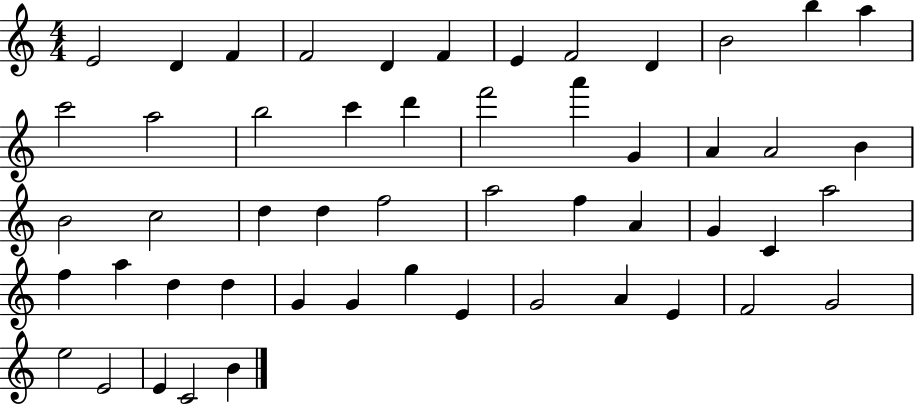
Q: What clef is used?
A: treble